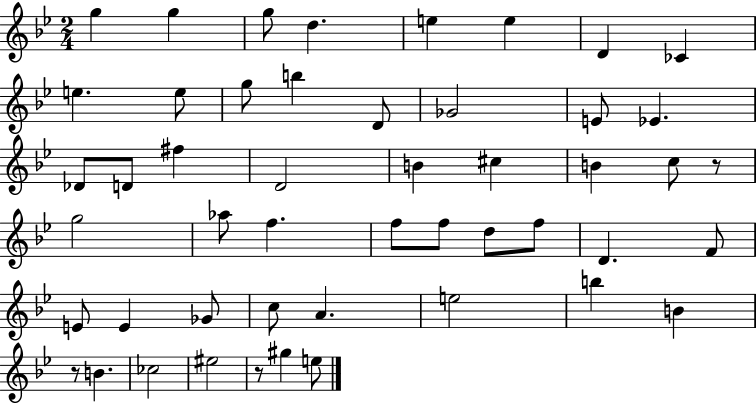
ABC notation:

X:1
T:
M:2/4
L:1/8
K:Bb
g2 g2 | g d3 | =e2 =e2 | D2 _C2 |
=e3 =e | g =b2 D | _G4 | =E _E3 |
_D =D ^f2 | D4 | =B2 ^c2 | =B2 c z |
g4 | _a f3 | f f d f | D3 F |
=E =E2 _G | c A3 | =e4 | =b2 =B2 |
z =B3 | _c4 | ^e4 | z ^g2 =e |]